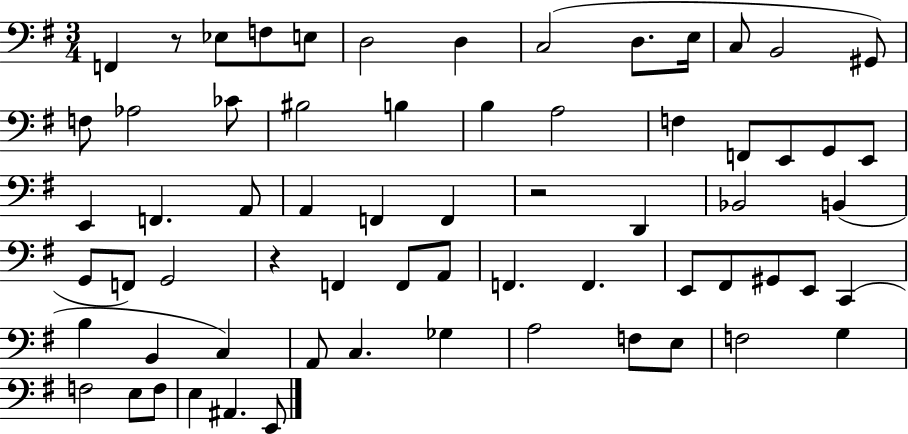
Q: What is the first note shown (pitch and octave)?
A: F2